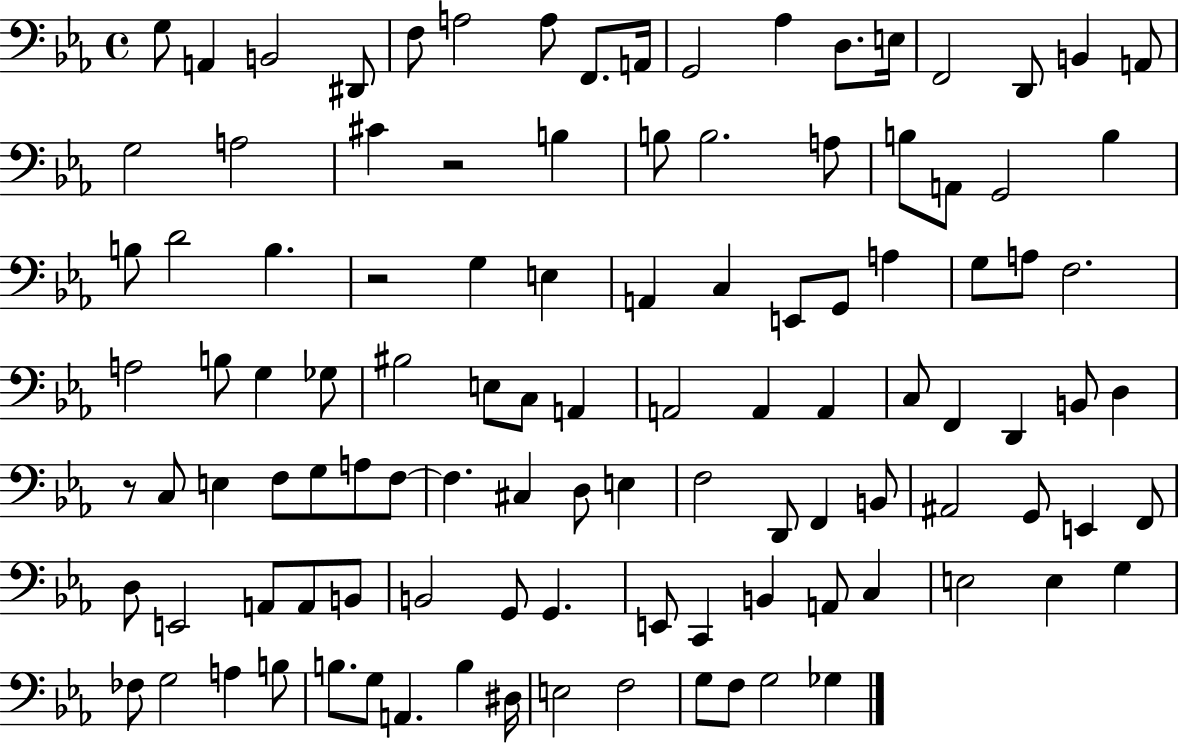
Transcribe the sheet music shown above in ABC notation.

X:1
T:
M:C
L:1/8
K:Eb clef=bass
G, =A,,2 =B,,4 ^D,, | F, =A,4 =A, F,,3/2 =A,,/2 | G,,4 A,2 D,3/2 =E,/2 | F,,4 D,, =B,,2 =A,, |
G,4 =A,4 | ^C2 z4 =B,2 | =B, =B,6 =A, | =B, =A,, G,,4 =B,2 |
=B, D4 =B,3 | z4 G,2 =E,2 | =A,,2 C,2 =E,, G,, =A,2 | G, =A, F,6 |
=A,4 =B, G,2 _G, | ^B,4 =E, C, =A,,2 | =A,,4 =A,,2 =A,,2 | C, F,,2 D,,2 =B,, D,2 |
z C, =E,2 F, G, =A, F,- | F,3 ^C,2 D, =E,2 | F,4 D,, F,,2 =B,, | ^A,,4 G,, =E,,2 F,, |
D, =E,,4 =A,, =A,, =B,, | =B,,4 G,, G,,3 | =E,, C,,2 =B,,2 =A,, C,2 | =E,4 =E,2 G,2 |
_F, G,4 =A,2 =B, | =B,3/2 G, =A,,3 =B,2 ^D,/2 | =E,4 F,4 | G, F, G,4 _G,2 |]